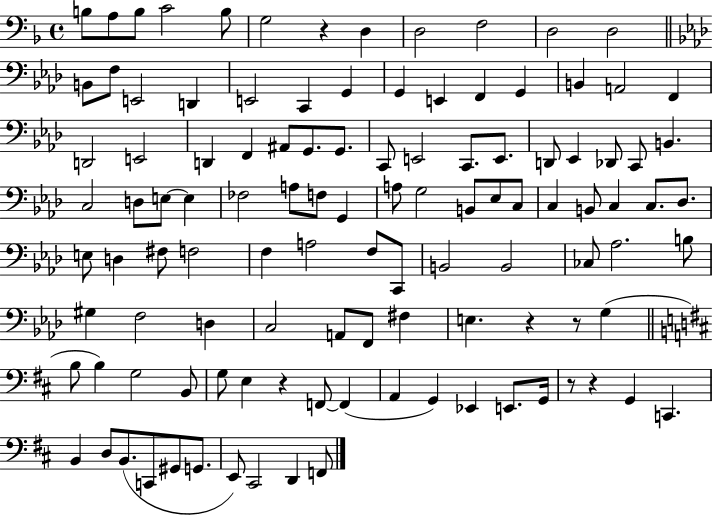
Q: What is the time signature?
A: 4/4